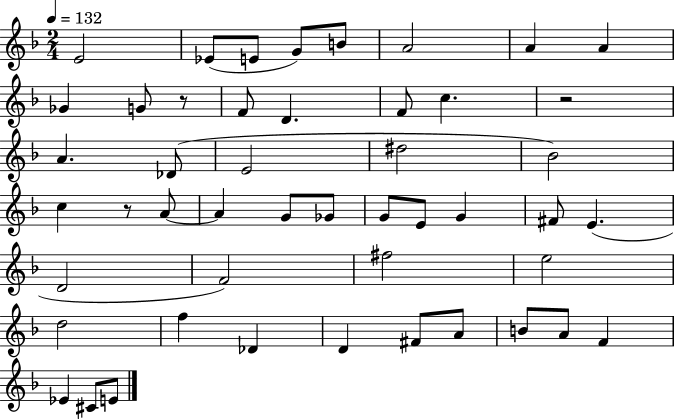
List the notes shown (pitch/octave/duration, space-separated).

E4/h Eb4/e E4/e G4/e B4/e A4/h A4/q A4/q Gb4/q G4/e R/e F4/e D4/q. F4/e C5/q. R/h A4/q. Db4/e E4/h D#5/h Bb4/h C5/q R/e A4/e A4/q G4/e Gb4/e G4/e E4/e G4/q F#4/e E4/q. D4/h F4/h F#5/h E5/h D5/h F5/q Db4/q D4/q F#4/e A4/e B4/e A4/e F4/q Eb4/q C#4/e E4/e